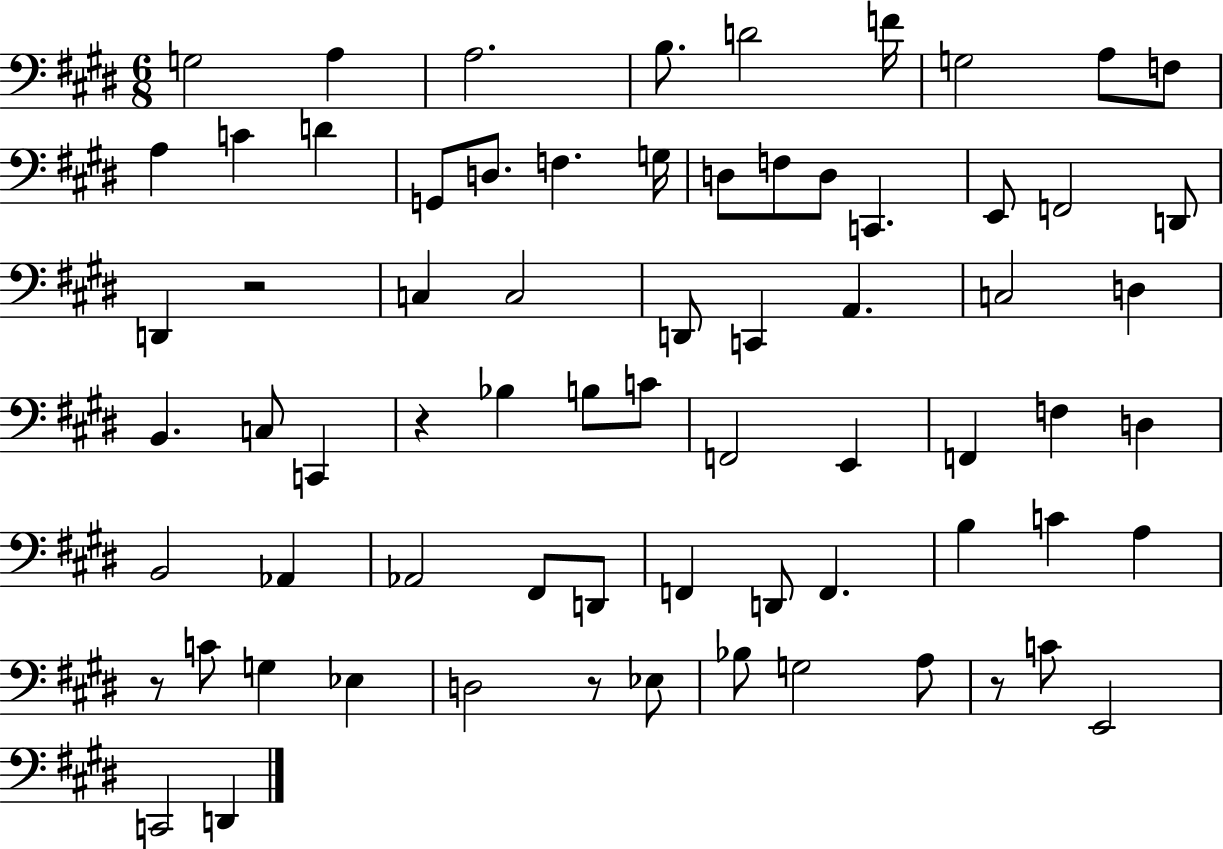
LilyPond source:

{
  \clef bass
  \numericTimeSignature
  \time 6/8
  \key e \major
  g2 a4 | a2. | b8. d'2 f'16 | g2 a8 f8 | \break a4 c'4 d'4 | g,8 d8. f4. g16 | d8 f8 d8 c,4. | e,8 f,2 d,8 | \break d,4 r2 | c4 c2 | d,8 c,4 a,4. | c2 d4 | \break b,4. c8 c,4 | r4 bes4 b8 c'8 | f,2 e,4 | f,4 f4 d4 | \break b,2 aes,4 | aes,2 fis,8 d,8 | f,4 d,8 f,4. | b4 c'4 a4 | \break r8 c'8 g4 ees4 | d2 r8 ees8 | bes8 g2 a8 | r8 c'8 e,2 | \break c,2 d,4 | \bar "|."
}